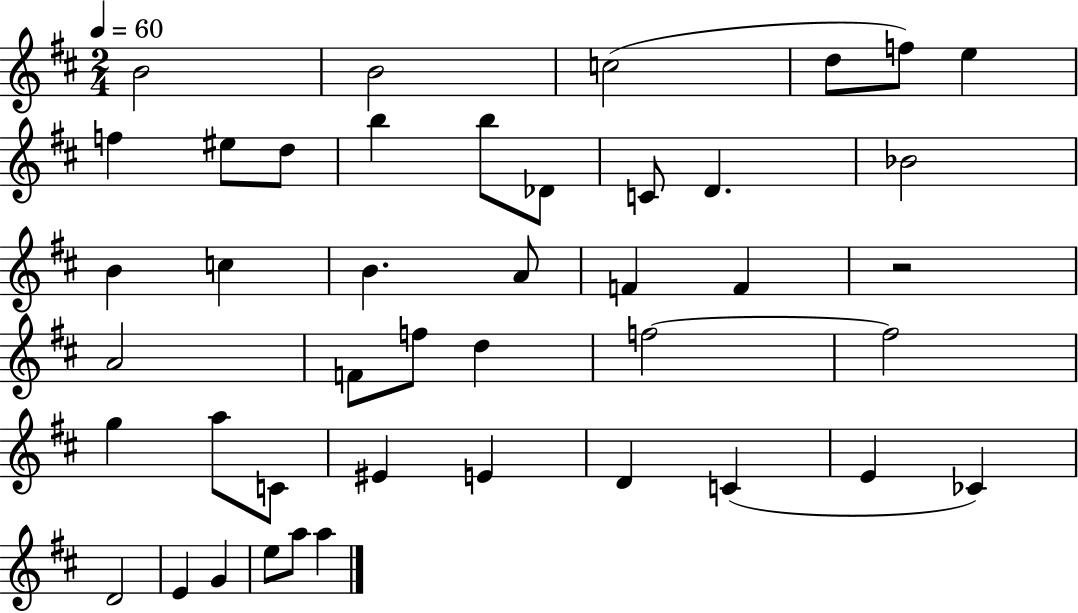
X:1
T:
M:2/4
L:1/8
Q:1/4=60
K:D
B4 | B4 | (=c4 | d =f) e2 |
=f2 ^e d | b2 b _D | =C D3 | _B4 |
B2 =c2 | B3 A | =F2 =F2 | z4 |
A4 | =F =f d2 | =f4- | =f4 |
g2 a =C | ^E2 =E2 | D2 (=C2 | E2 _C2) |
D4 | E2 G2 | e a a2 |]